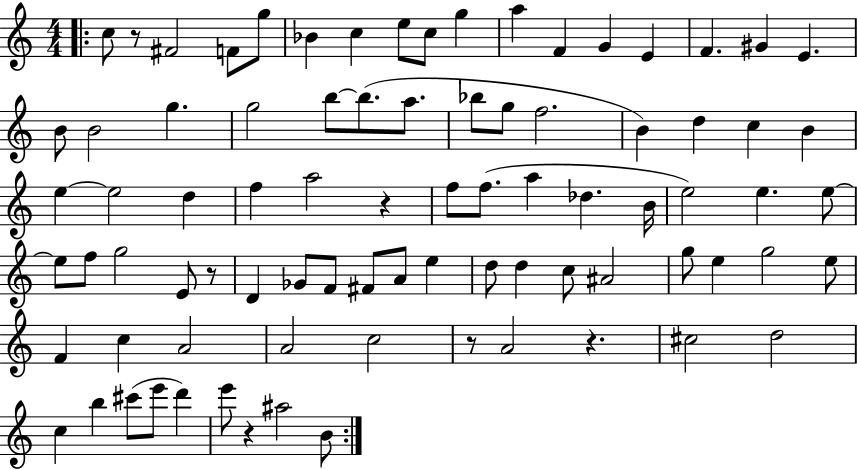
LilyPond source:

{
  \clef treble
  \numericTimeSignature
  \time 4/4
  \key c \major
  \repeat volta 2 { \bar ".|:" c''8 r8 fis'2 f'8 g''8 | bes'4 c''4 e''8 c''8 g''4 | a''4 f'4 g'4 e'4 | f'4. gis'4 e'4. | \break b'8 b'2 g''4. | g''2 b''8~ b''8.( a''8. | bes''8 g''8 f''2. | b'4) d''4 c''4 b'4 | \break e''4~ e''2 d''4 | f''4 a''2 r4 | f''8 f''8.( a''4 des''4. b'16 | e''2) e''4. e''8~ | \break e''8 f''8 g''2 e'8 r8 | d'4 ges'8 f'8 fis'8 a'8 e''4 | d''8 d''4 c''8 ais'2 | g''8 e''4 g''2 e''8 | \break f'4 c''4 a'2 | a'2 c''2 | r8 a'2 r4. | cis''2 d''2 | \break c''4 b''4 cis'''8( e'''8 d'''4) | e'''8 r4 ais''2 b'8 | }
}